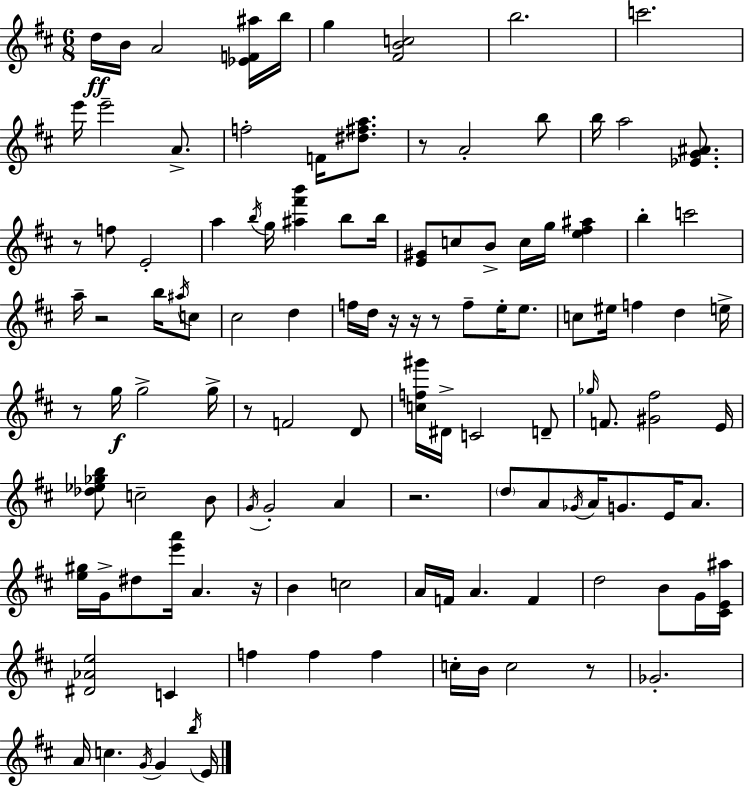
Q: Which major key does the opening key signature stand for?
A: D major